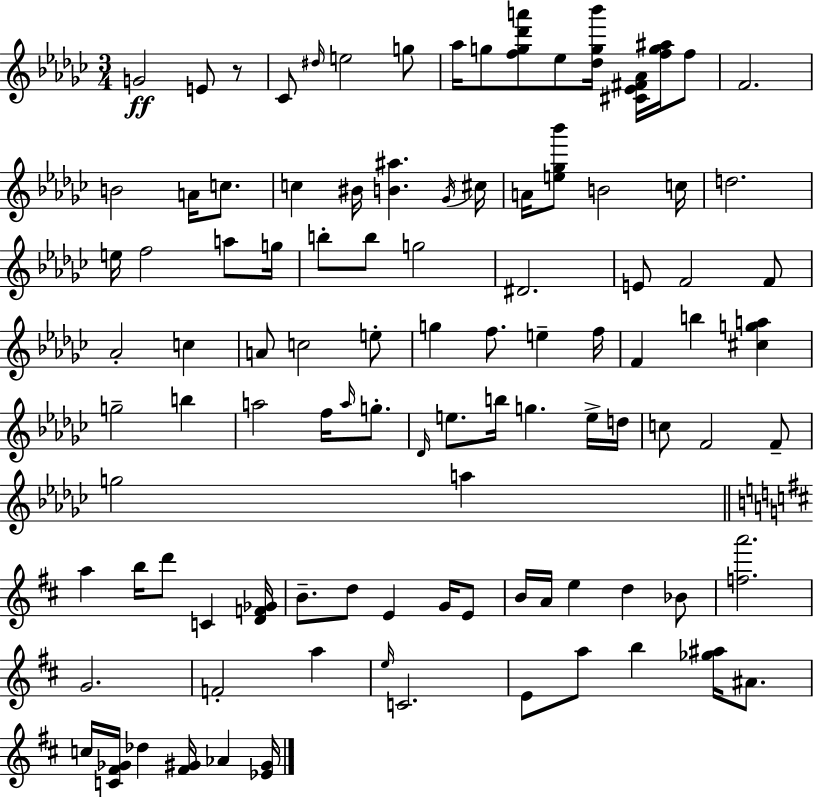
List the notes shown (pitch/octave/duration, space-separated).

G4/h E4/e R/e Cb4/e {D#5/s} E5/h G5/e Ab5/s G5/e [F5,G5,Db6,A6]/e Eb5/e [Db5,G5,Bb6]/s [C#4,Eb4,F#4,Ab4]/s [F5,G5,A#5]/s F5/e F4/h. B4/h A4/s C5/e. C5/q B#4/s [B4,A#5]/q. {Gb4/s} C#5/s A4/s [E5,Gb5,Bb6]/e B4/h C5/s D5/h. E5/s F5/h A5/e G5/s B5/e B5/e G5/h D#4/h. E4/e F4/h F4/e Ab4/h C5/q A4/e C5/h E5/e G5/q F5/e. E5/q F5/s F4/q B5/q [C#5,G5,A5]/q G5/h B5/q A5/h F5/s {A5/s} G5/e. {Db4/s} E5/e. B5/s G5/q. E5/s D5/s C5/e F4/h F4/e G5/h A5/q A5/q B5/s D6/e C4/q [D4,F4,Gb4]/s B4/e. D5/e E4/q G4/s E4/e B4/s A4/s E5/q D5/q Bb4/e [F5,A6]/h. G4/h. F4/h A5/q {E5/s} C4/h. E4/e A5/e B5/q [Gb5,A#5]/s A#4/e. C5/s [C4,F#4,Gb4]/s Db5/q [F#4,G#4]/s Ab4/q [Eb4,G#4]/s